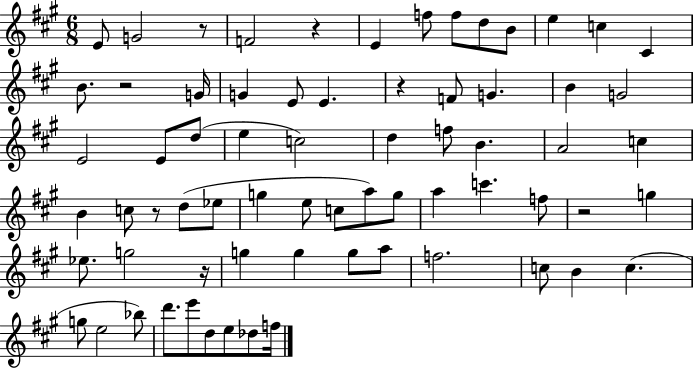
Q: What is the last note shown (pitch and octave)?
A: F5